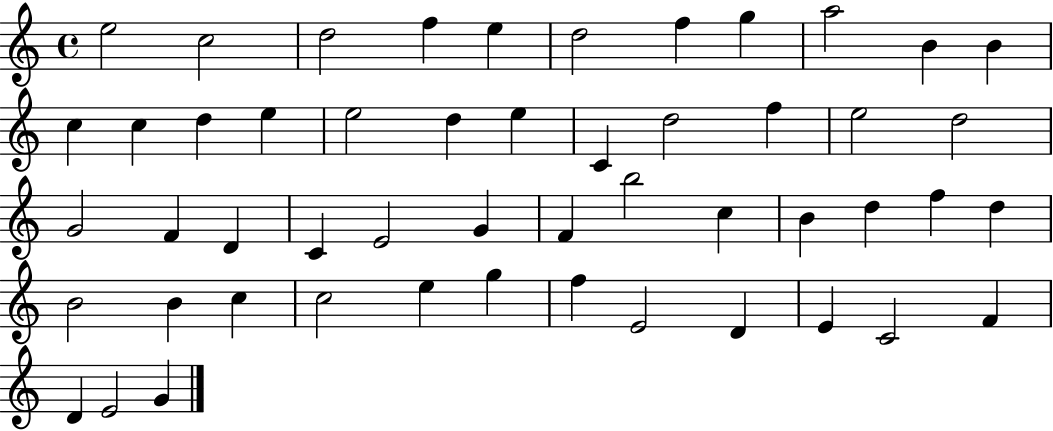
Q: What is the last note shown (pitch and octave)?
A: G4